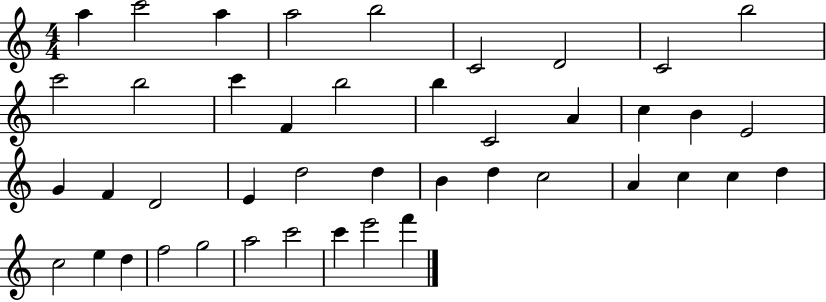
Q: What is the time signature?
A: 4/4